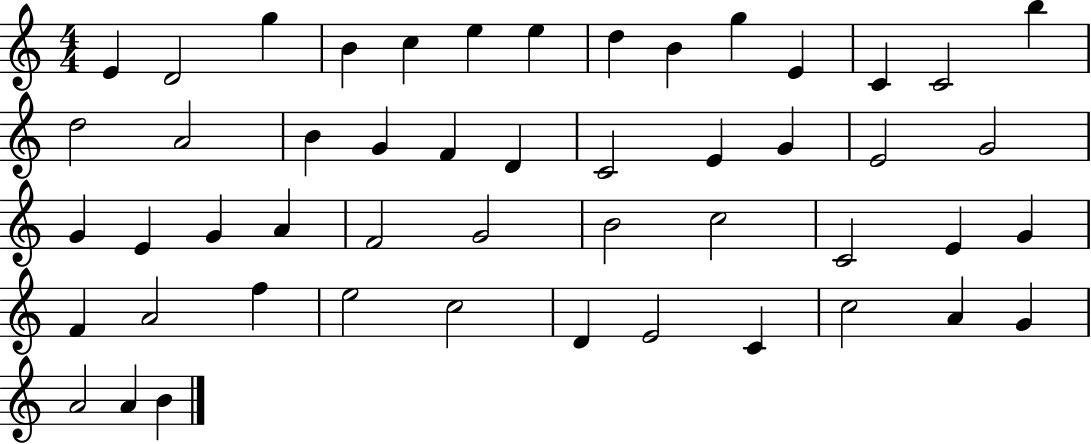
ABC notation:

X:1
T:
M:4/4
L:1/8
K:C
E2 D4 g2 | B2 c2 e2 e2 | d2 B2 g2 E2 | C2 C4 b2 |
d4 A4 | B2 G2 F2 D2 | C4 E2 G2 | E4 G4 |
G2 E2 G2 A2 | F4 G4 | B4 c4 | C4 E2 G2 |
F2 A4 f2 | e4 c4 | D2 E4 C2 | c4 A2 G2 |
A4 A2 B2 |]